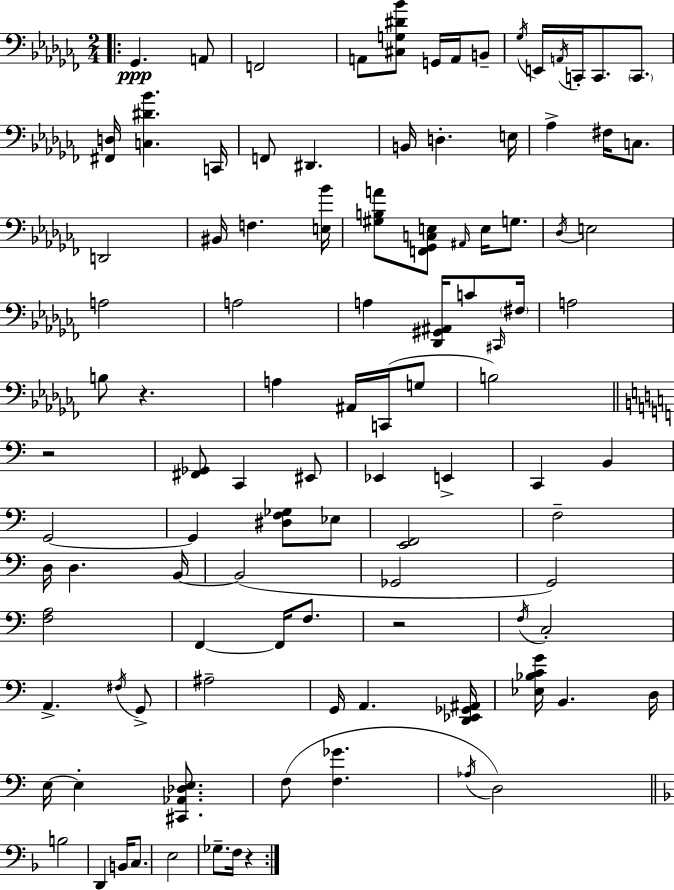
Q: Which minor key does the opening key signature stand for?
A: Ab minor